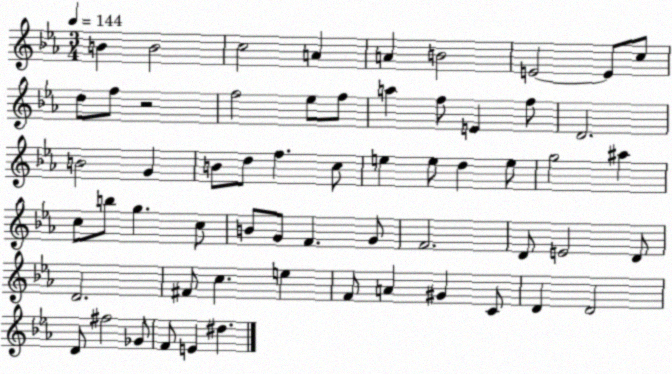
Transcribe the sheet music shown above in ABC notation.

X:1
T:
M:3/4
L:1/8
Q:1/4=144
K:Eb
=B2 =B4 | c4 =A2 | =A2 =B4 | =E4- =E c |
d f z4 | f4 e f | =a2 f =E2 f | D6 |
=B4 G2 | =B d f3 c | =e2 =e d2 =e | g4 ^a2 |
c =b g3 c | =B G F3 G | F6 | D =E4 D |
D6 | ^F c3 =e2 | F =A2 ^G2 C | D2 D4 |
D ^f4 _G | F =E2 ^d3 |]